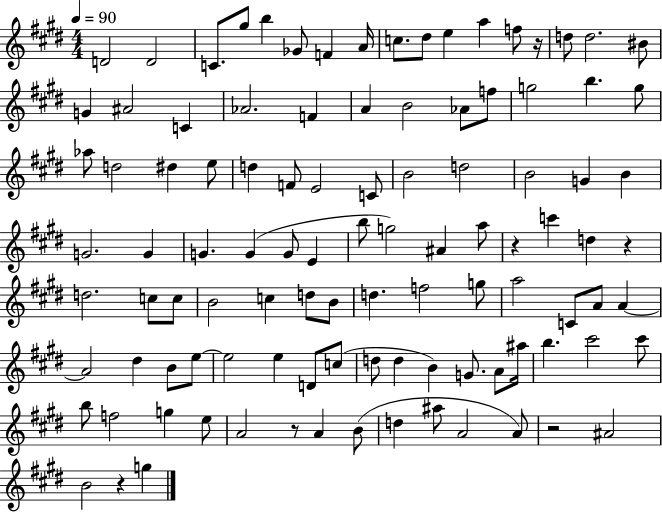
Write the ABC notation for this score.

X:1
T:
M:4/4
L:1/8
Q:1/4=90
K:E
=D4 =D4 | =C3/2 g b2 _G =F2 A/2 | =c3/2 d e2 a2 =f z/2 | =d =d6 ^B |
=G2 ^A4 =C2 | _A6 =F2 | A2 B4 _A =f | =g4 b3 =g |
_a =d4 ^d2 e | =d2 =F E4 =C | B4 =d4 | B4 =G2 B2 |
=G6 =G2 | =G3 (=G2 =G E2 | b =g4) ^A2 =a | z2 =c'2 =d2 z2 |
=d6 =c =c | B4 =c2 =d B | =d3 =f4 =g | a4 =C A A2- |
A4 d2 B e- | e4 e2 =D (=c | =d =d2 B2) =G3/2 A ^a/2 | b3 c'4 c' |
b =f4 =g2 e | A4 z A2 (B | =d2 ^a =A4 =A) | z4 ^A4 |
B4 z2 =g2 |]